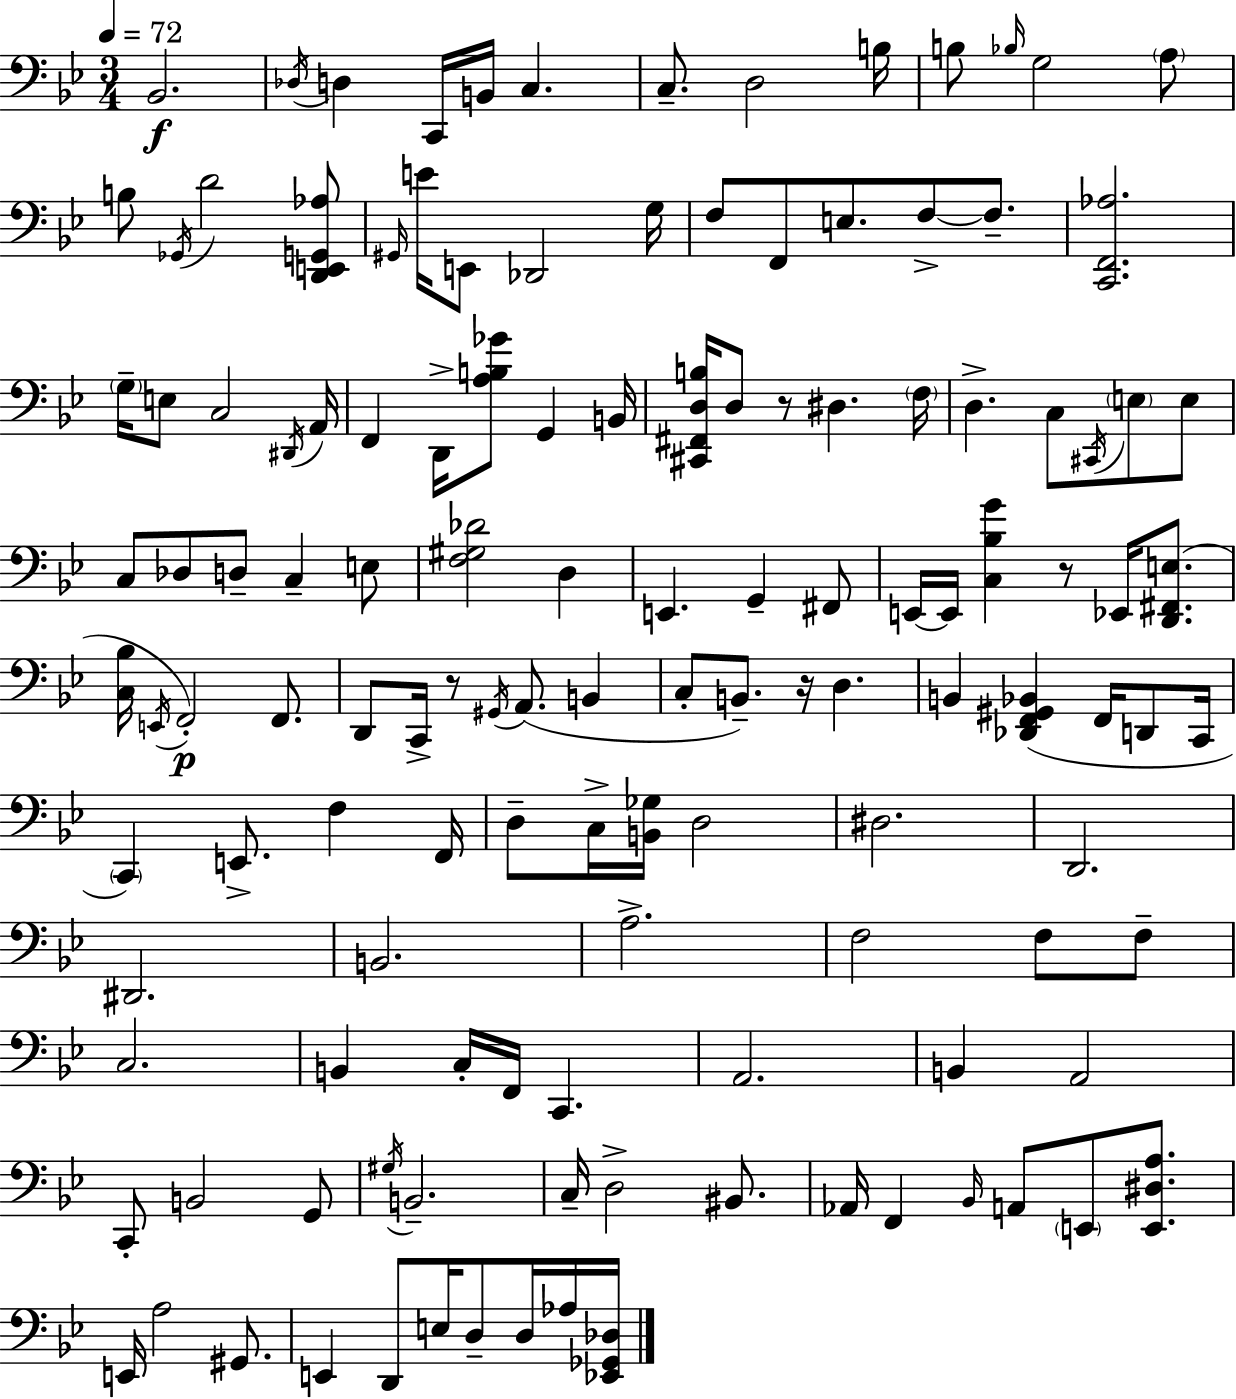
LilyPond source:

{
  \clef bass
  \numericTimeSignature
  \time 3/4
  \key bes \major
  \tempo 4 = 72
  bes,2.\f | \acciaccatura { des16 } d4 c,16 b,16 c4. | c8.-- d2 b16 | b8 \grace { bes16 } g2 \parenthesize a8 | \break b8 \acciaccatura { ges,16 } d'2 <d, e, g, aes>8 | \grace { gis,16 } e'16 e,8 des,2 g16 | f8 f,8 e8. f8->~ f8.-- | <c, f, aes>2. | \break \parenthesize g16-- e8 c2 \acciaccatura { dis,16 } a,16 | f,4 d,16-> <a b ges'>8 g,4 b,16 | <cis, fis, d b>16 d8 r8 dis4. \parenthesize f16 | d4.-> c8 \acciaccatura { cis,16 } \parenthesize e8 e8 | \break c8 des8 d8-- c4-- e8 | <f gis des'>2 d4 | e,4. g,4-- fis,8 | e,16~ e,16 <c bes g'>4 r8 ees,16 <d, fis, e>8.( | \break <c bes>16 \acciaccatura { e,16 }\p) f,2-. f,8. | d,8 c,16-> r8 \acciaccatura { gis,16 }( a,8. b,4 | c8-. b,8.--) r16 d4. | b,4 <des, f, gis, bes,>4( f,16 d,8 c,16 | \break \parenthesize c,4) e,8.-> f4 f,16 | d8-- c16-> <b, ges>16 d2 | dis2. | d,2. | \break dis,2. | b,2. | a2.-> | f2 f8 f8-- | \break c2. | b,4 c16-. f,16 c,4. | a,2. | b,4 a,2 | \break c,8-. b,2 g,8 | \acciaccatura { gis16 } b,2.-- | c16-- d2-> bis,8. | aes,16 f,4 \grace { bes,16 } a,8 \parenthesize e,8 <e, dis a>8. | \break e,16 a2 gis,8. | e,4 d,8 e16 d8-- d16 aes16 <ees, ges, des>16 | \bar "|."
}